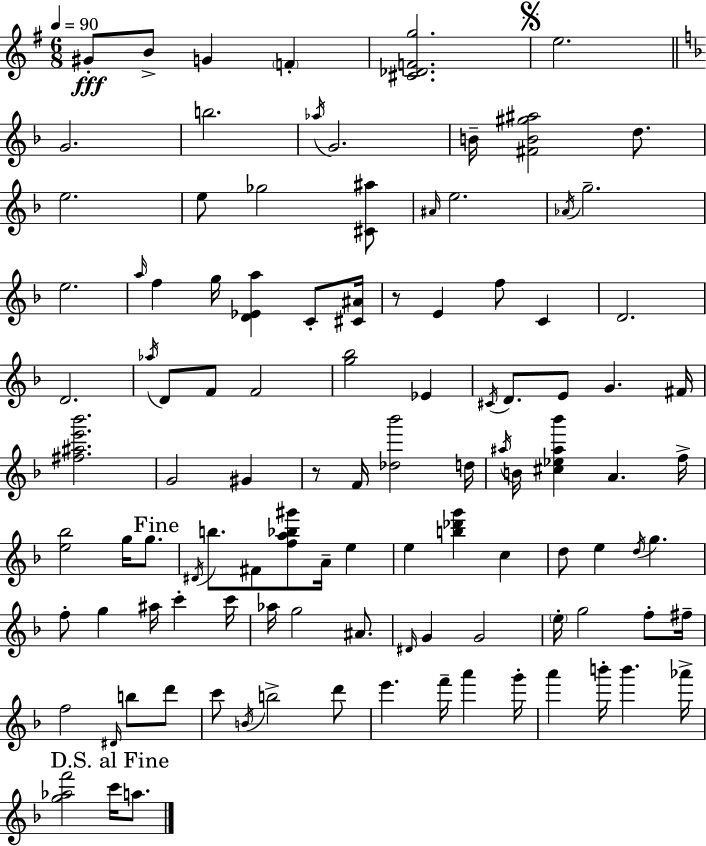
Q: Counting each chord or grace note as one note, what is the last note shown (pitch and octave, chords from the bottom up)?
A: A5